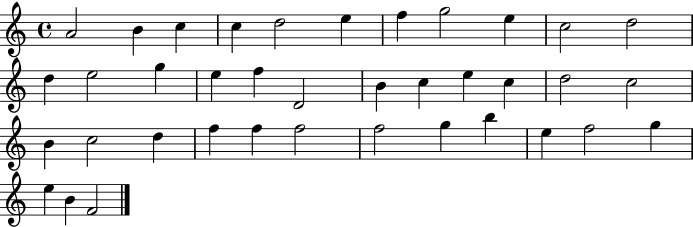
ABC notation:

X:1
T:
M:C
L:1/8
K:C
A4 B2 c2 | c2 d4 e2 | f2 g4 e2 | c4 d4 |
d2 e4 g2 | e2 f2 D4 | B2 c2 e2 c2 | d4 c4 |
B2 c4 d2 | f2 f2 f4 | f4 g2 b2 | e2 f4 g2 |
e2 B2 F4 |]